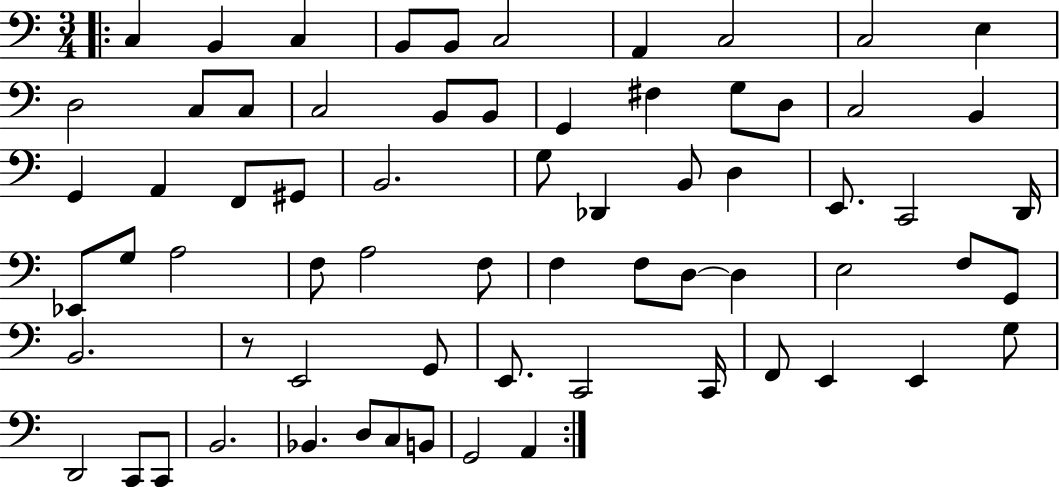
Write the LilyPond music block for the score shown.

{
  \clef bass
  \numericTimeSignature
  \time 3/4
  \key c \major
  \repeat volta 2 { \bar ".|:" c4 b,4 c4 | b,8 b,8 c2 | a,4 c2 | c2 e4 | \break d2 c8 c8 | c2 b,8 b,8 | g,4 fis4 g8 d8 | c2 b,4 | \break g,4 a,4 f,8 gis,8 | b,2. | g8 des,4 b,8 d4 | e,8. c,2 d,16 | \break ees,8 g8 a2 | f8 a2 f8 | f4 f8 d8~ d4 | e2 f8 g,8 | \break b,2. | r8 e,2 g,8 | e,8. c,2 c,16 | f,8 e,4 e,4 g8 | \break d,2 c,8 c,8 | b,2. | bes,4. d8 c8 b,8 | g,2 a,4 | \break }
}